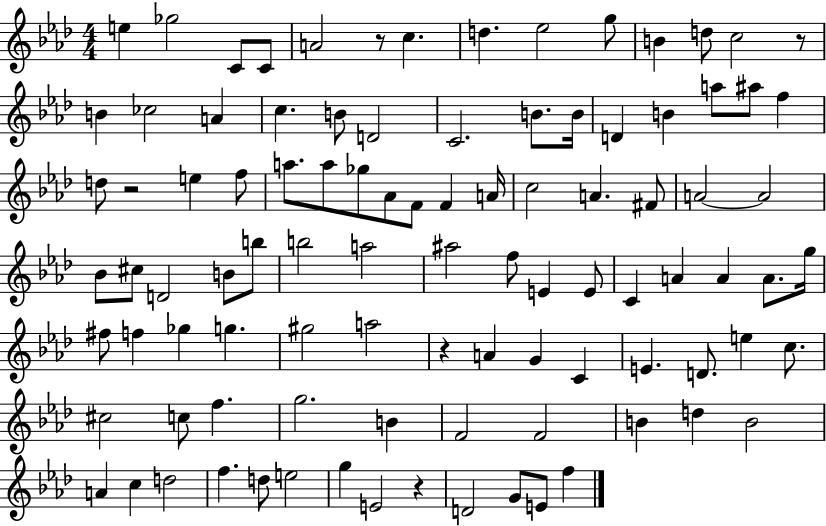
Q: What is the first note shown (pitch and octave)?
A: E5